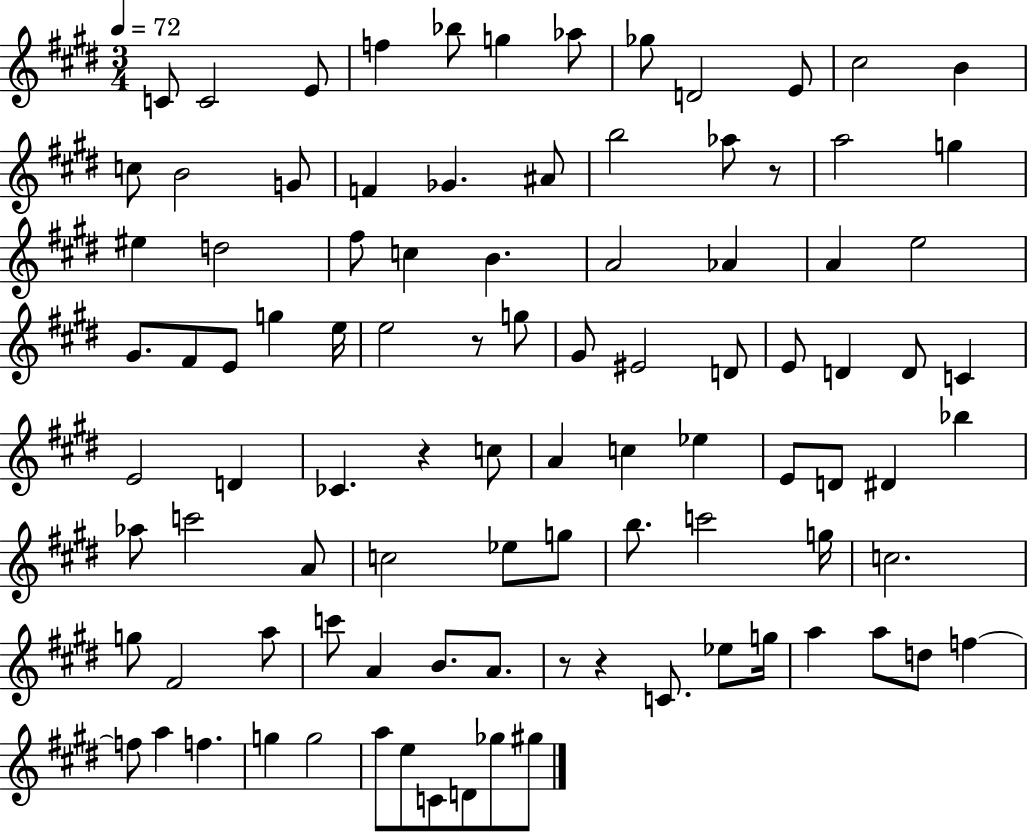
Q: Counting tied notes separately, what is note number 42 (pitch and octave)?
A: E4